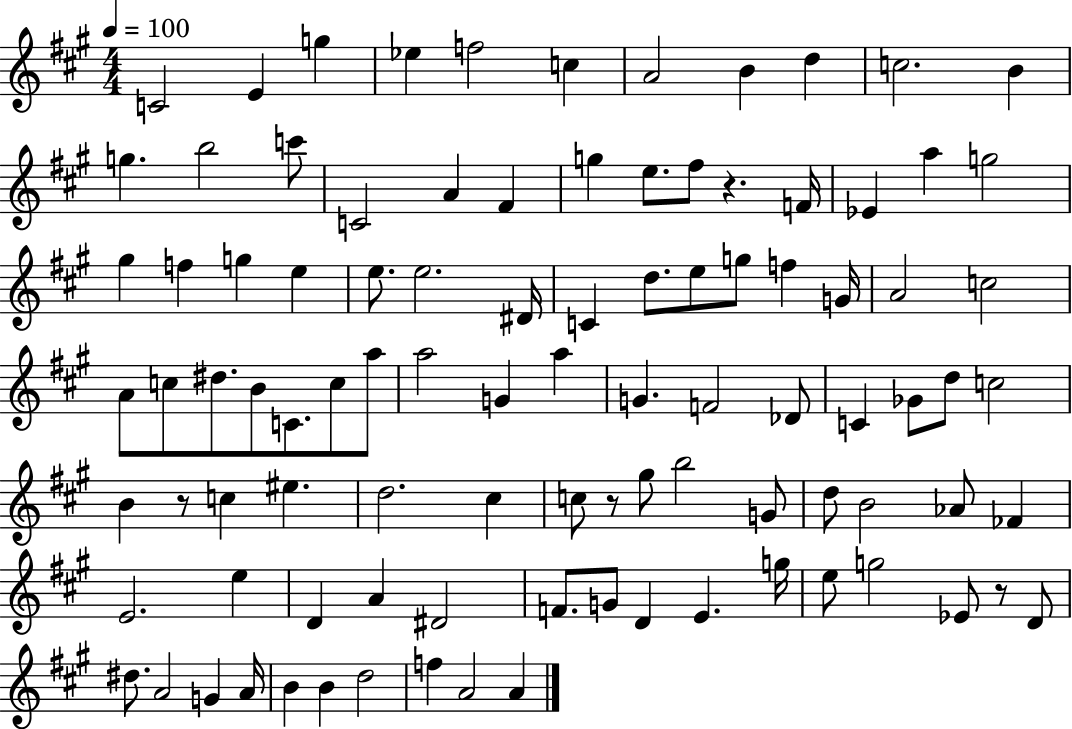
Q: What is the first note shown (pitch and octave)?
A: C4